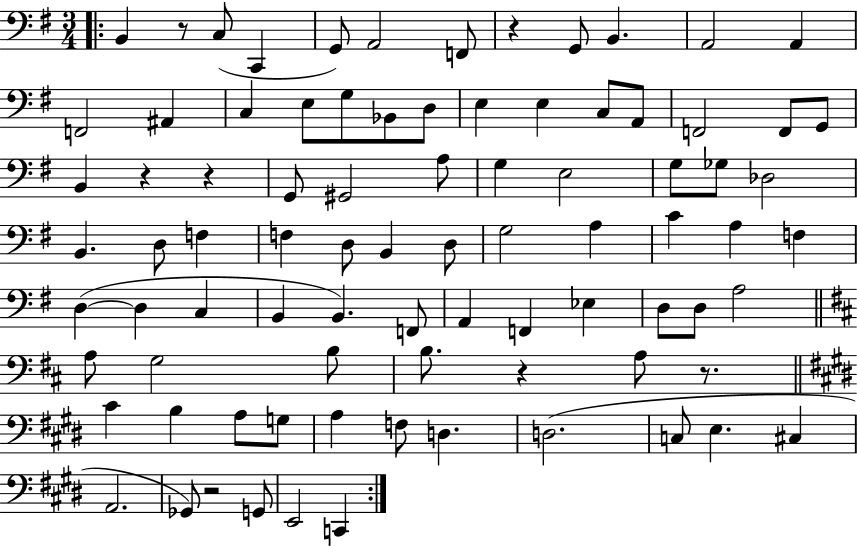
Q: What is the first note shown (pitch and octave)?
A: B2